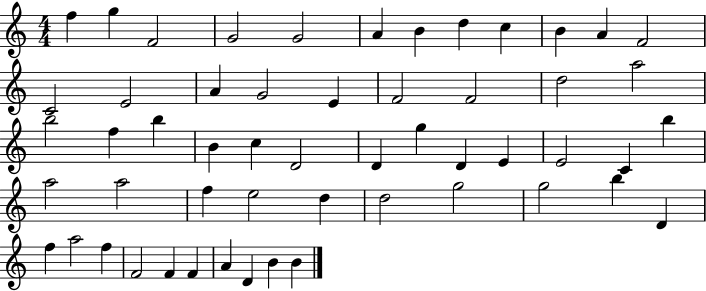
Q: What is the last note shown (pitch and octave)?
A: B4